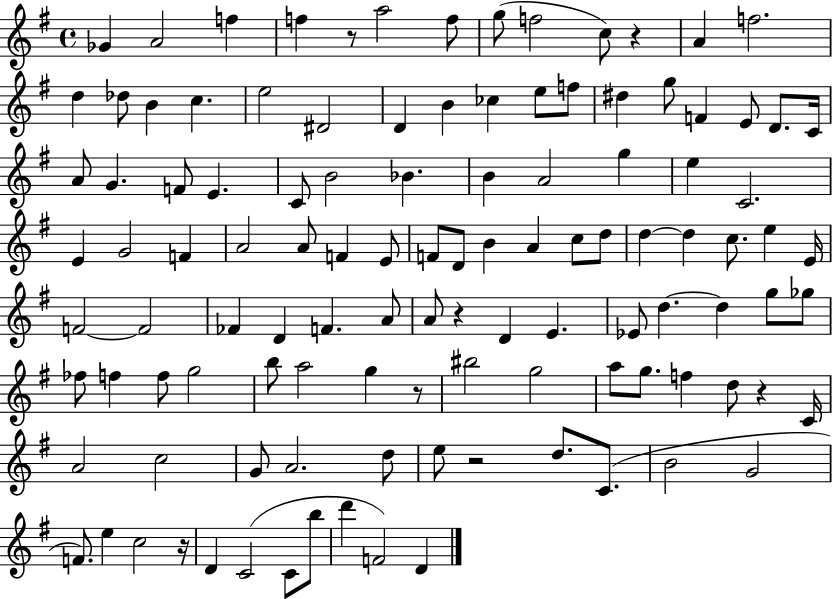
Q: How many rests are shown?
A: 7